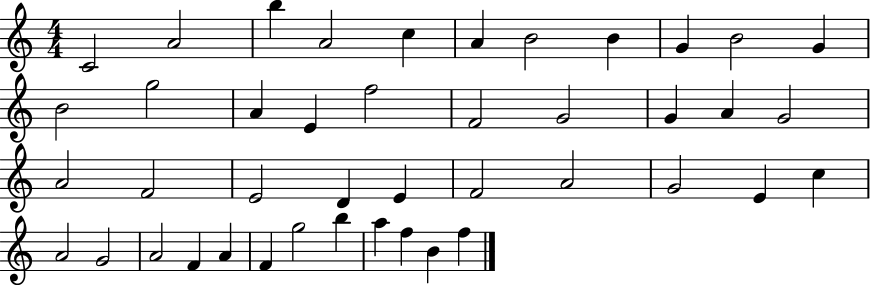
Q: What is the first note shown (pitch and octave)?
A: C4